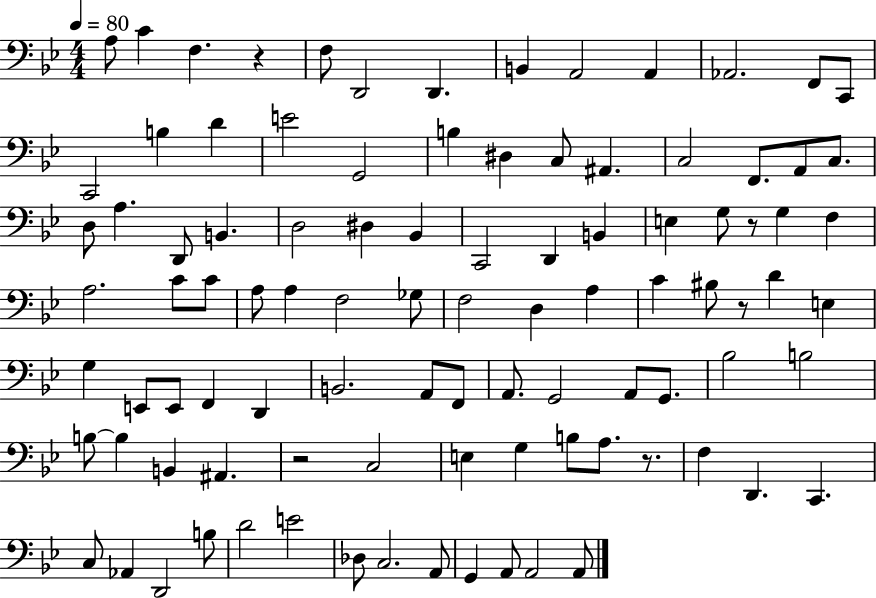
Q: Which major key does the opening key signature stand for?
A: Bb major